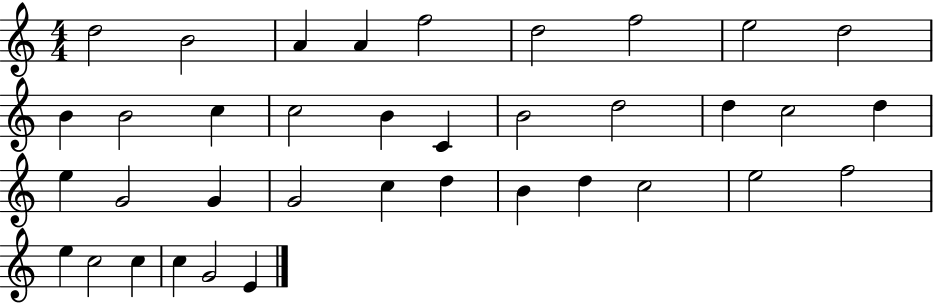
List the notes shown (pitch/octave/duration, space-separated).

D5/h B4/h A4/q A4/q F5/h D5/h F5/h E5/h D5/h B4/q B4/h C5/q C5/h B4/q C4/q B4/h D5/h D5/q C5/h D5/q E5/q G4/h G4/q G4/h C5/q D5/q B4/q D5/q C5/h E5/h F5/h E5/q C5/h C5/q C5/q G4/h E4/q